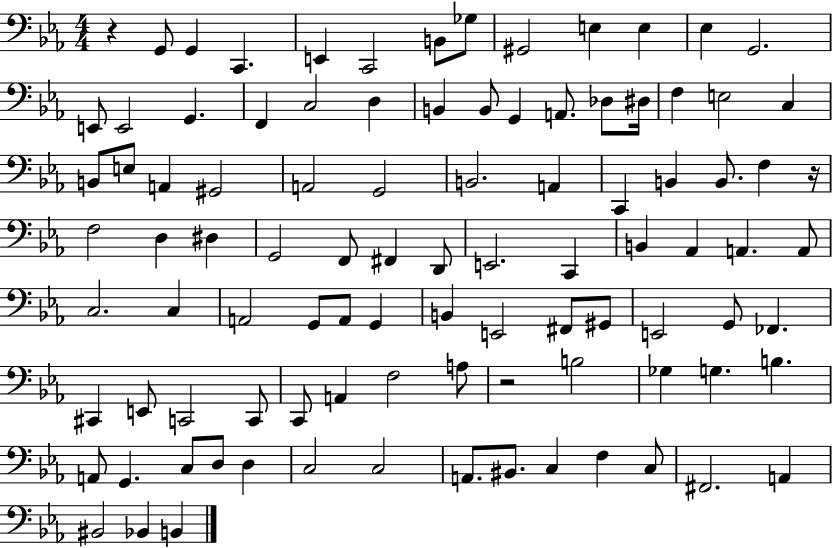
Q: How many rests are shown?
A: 3